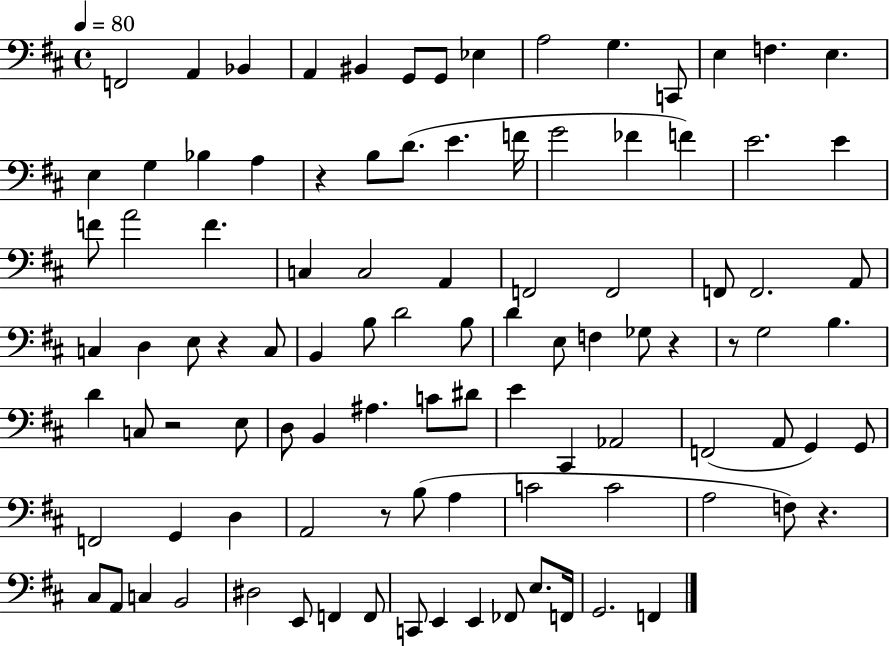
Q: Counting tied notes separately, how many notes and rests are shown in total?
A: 100